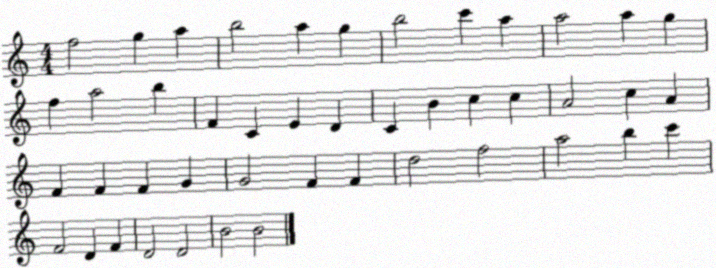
X:1
T:
M:4/4
L:1/8
K:C
f4 g2 a2 | b4 a2 g2 | b4 c'2 a2 | a4 a2 g2 |
f2 a4 b2 | F2 C2 E2 D2 | C2 B2 c2 c2 | A4 c2 A2 |
F2 F2 F2 G2 | G4 F2 F2 | d4 f4 | a4 b2 c'2 |
F4 D2 F2 | D4 D4 | B4 B4 |]